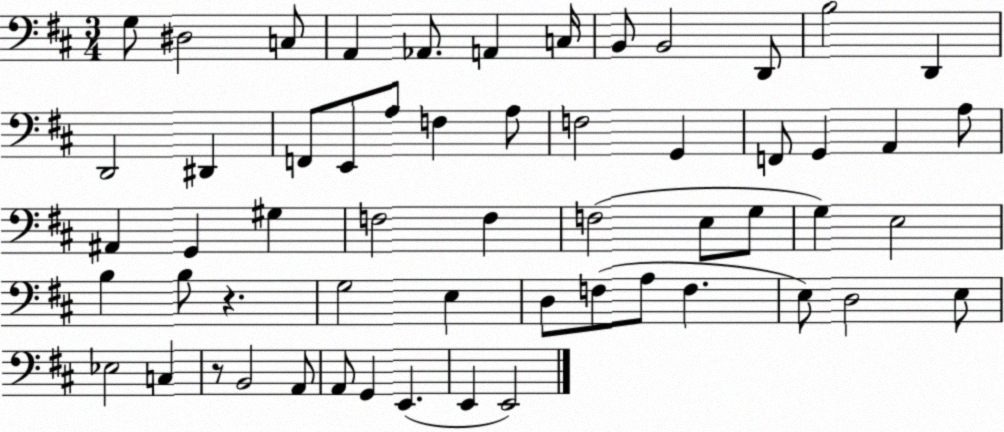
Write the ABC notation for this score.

X:1
T:
M:3/4
L:1/8
K:D clef=bass
G, ^D,4 =C, | A,,2 _A,,3/2 =A,,2 =C,/2 | B,, B,,4 D,, | B,4 D,,2 |
D,,4 ^D,,2 | =F,, E,, A, =F,2 A, | =F,4 G,,2 | =F,, G,,2 A,,2 A, |
^A,,2 G,,2 ^G,2 | =F,4 =F,2 | (=F,4 E, G, | G,2) E,4 |
B,2 B, z3 | G,4 E,2 | D, (=F, A, =F,3 | E,) D,4 E, |
_E,4 =C,2 | z B,,4 A,, | A,, G,,2 (E,,3 | E,,2 E,,4) |]